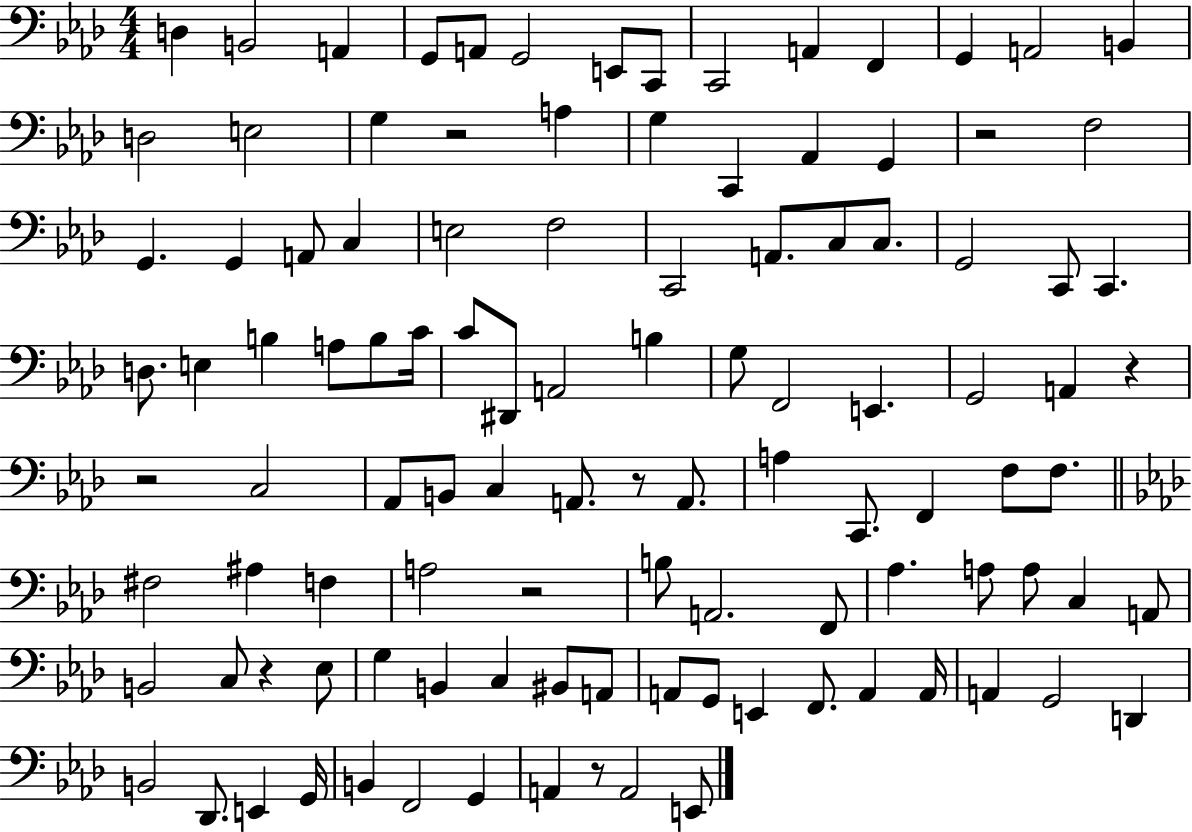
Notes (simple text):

D3/q B2/h A2/q G2/e A2/e G2/h E2/e C2/e C2/h A2/q F2/q G2/q A2/h B2/q D3/h E3/h G3/q R/h A3/q G3/q C2/q Ab2/q G2/q R/h F3/h G2/q. G2/q A2/e C3/q E3/h F3/h C2/h A2/e. C3/e C3/e. G2/h C2/e C2/q. D3/e. E3/q B3/q A3/e B3/e C4/s C4/e D#2/e A2/h B3/q G3/e F2/h E2/q. G2/h A2/q R/q R/h C3/h Ab2/e B2/e C3/q A2/e. R/e A2/e. A3/q C2/e. F2/q F3/e F3/e. F#3/h A#3/q F3/q A3/h R/h B3/e A2/h. F2/e Ab3/q. A3/e A3/e C3/q A2/e B2/h C3/e R/q Eb3/e G3/q B2/q C3/q B#2/e A2/e A2/e G2/e E2/q F2/e. A2/q A2/s A2/q G2/h D2/q B2/h Db2/e. E2/q G2/s B2/q F2/h G2/q A2/q R/e A2/h E2/e